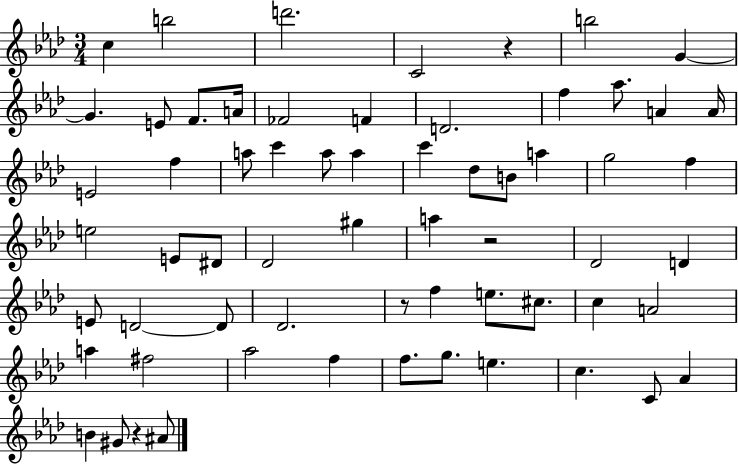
{
  \clef treble
  \numericTimeSignature
  \time 3/4
  \key aes \major
  c''4 b''2 | d'''2. | c'2 r4 | b''2 g'4~ | \break g'4. e'8 f'8. a'16 | fes'2 f'4 | d'2. | f''4 aes''8. a'4 a'16 | \break e'2 f''4 | a''8 c'''4 a''8 a''4 | c'''4 des''8 b'8 a''4 | g''2 f''4 | \break e''2 e'8 dis'8 | des'2 gis''4 | a''4 r2 | des'2 d'4 | \break e'8 d'2~ d'8 | des'2. | r8 f''4 e''8. cis''8. | c''4 a'2 | \break a''4 fis''2 | aes''2 f''4 | f''8. g''8. e''4. | c''4. c'8 aes'4 | \break b'4 gis'8 r4 ais'8 | \bar "|."
}